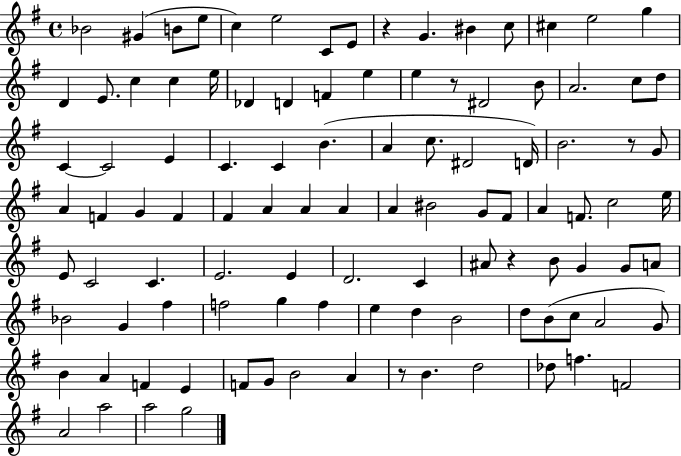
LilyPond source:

{
  \clef treble
  \time 4/4
  \defaultTimeSignature
  \key g \major
  bes'2 gis'4( b'8 e''8 | c''4) e''2 c'8 e'8 | r4 g'4. bis'4 c''8 | cis''4 e''2 g''4 | \break d'4 e'8. c''4 c''4 e''16 | des'4 d'4 f'4 e''4 | e''4 r8 dis'2 b'8 | a'2. c''8 d''8 | \break c'4~ c'2 e'4 | c'4. c'4 b'4.( | a'4 c''8. dis'2 d'16) | b'2. r8 g'8 | \break a'4 f'4 g'4 f'4 | fis'4 a'4 a'4 a'4 | a'4 bis'2 g'8 fis'8 | a'4 f'8. c''2 e''16 | \break e'8 c'2 c'4. | e'2. e'4 | d'2. c'4 | ais'8 r4 b'8 g'4 g'8 a'8 | \break bes'2 g'4 fis''4 | f''2 g''4 f''4 | e''4 d''4 b'2 | d''8 b'8( c''8 a'2 g'8) | \break b'4 a'4 f'4 e'4 | f'8 g'8 b'2 a'4 | r8 b'4. d''2 | des''8 f''4. f'2 | \break a'2 a''2 | a''2 g''2 | \bar "|."
}